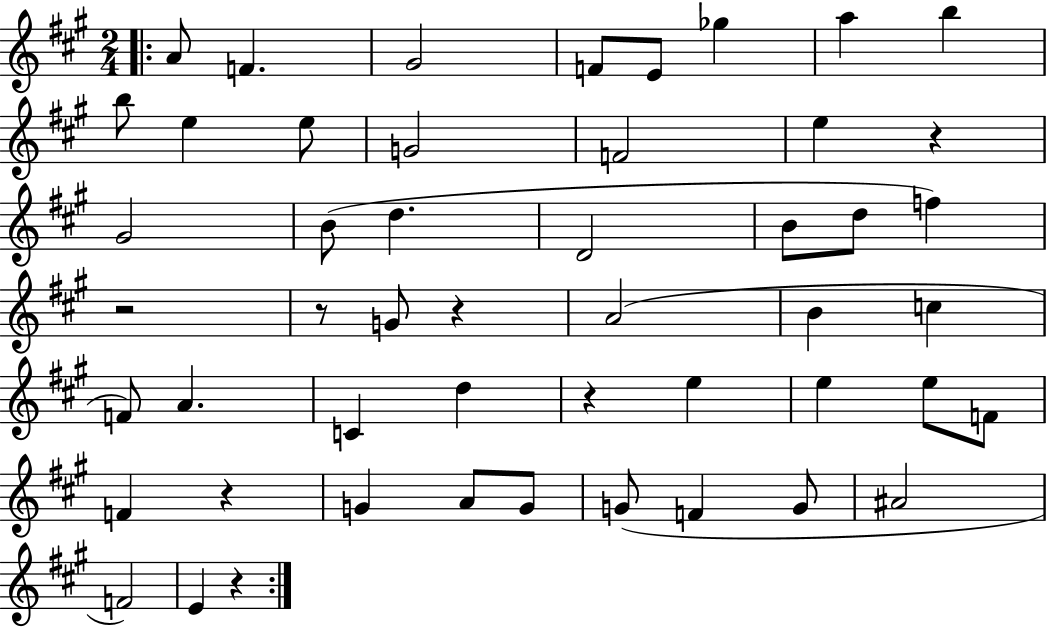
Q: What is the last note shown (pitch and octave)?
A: E4